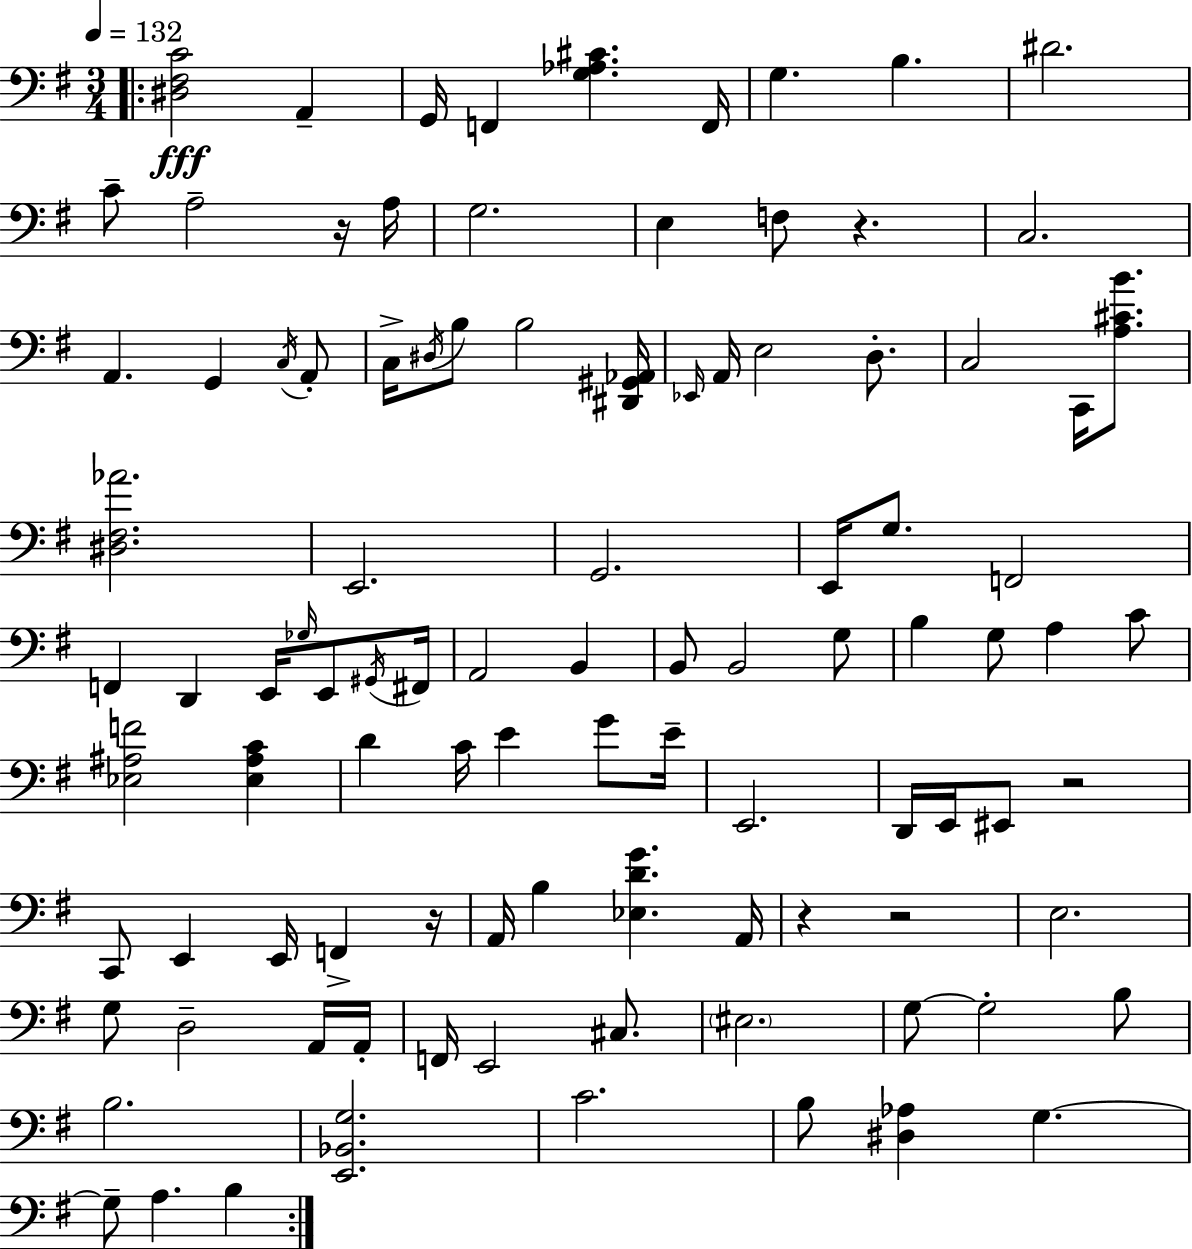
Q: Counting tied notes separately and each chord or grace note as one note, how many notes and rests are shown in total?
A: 100